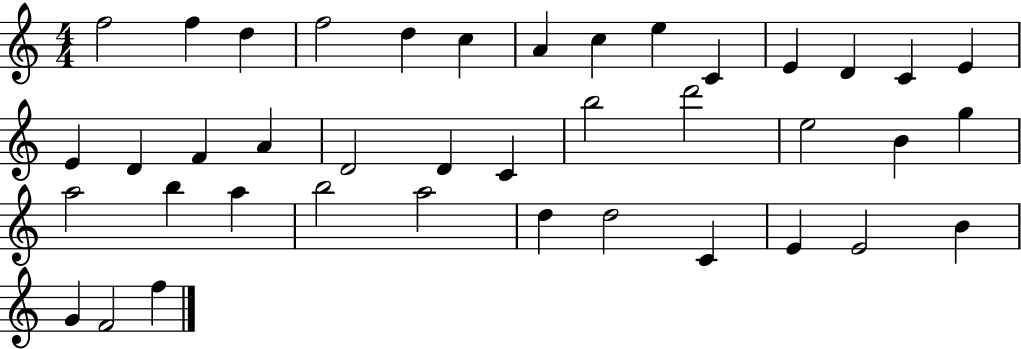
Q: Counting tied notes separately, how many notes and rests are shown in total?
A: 40